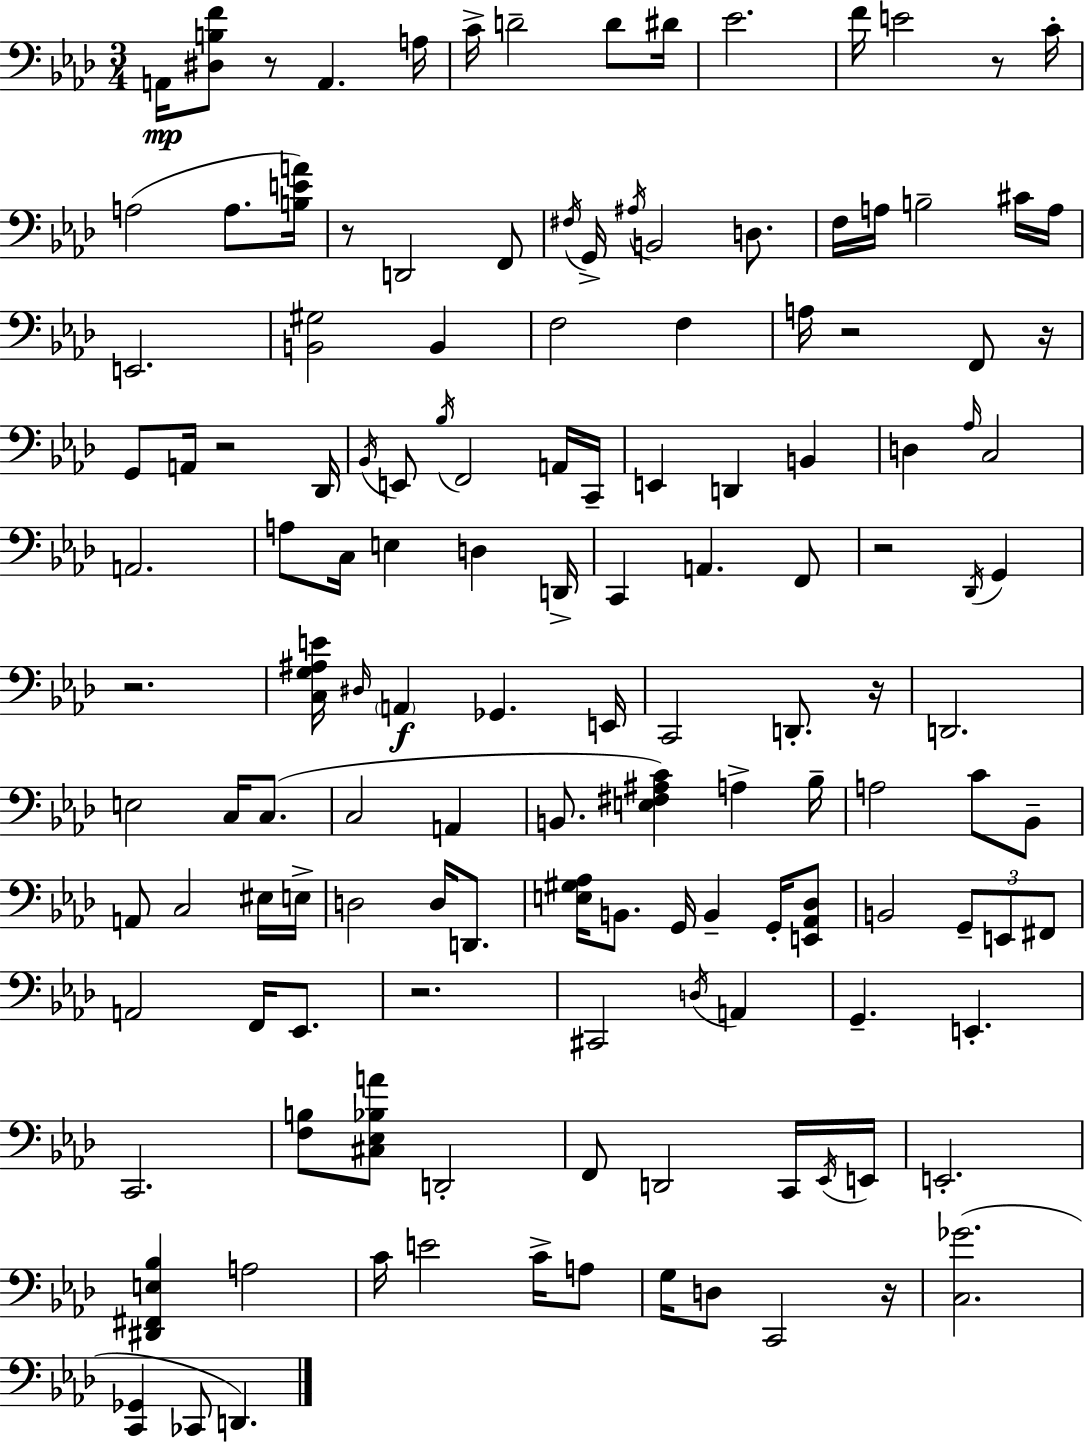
X:1
T:
M:3/4
L:1/8
K:Ab clef=bass
!mp!=A,,/2 [^D,=B,F] z =A,,3 =A,/2 | !accent!C/2 !tenuto!=D4 =D ^D/2 | E6 | F/2 =E4 z .C/2 |
(=A,4 =A,3/2 [=B,=E=A]/2) | z =D,,4 F,, | {/^F,/2} !accent!G,,/2 {/^A,/2} =B,,4 =D,3/2 | F,/2 =A,/2 !tenuto!=B,4 ^C/2 =A,/2 |
=E,,6 | [=B,,^G,]4 =B,,2 | F,4 F,2 | =A,/2 z4 F,, z/2 |
G,, =A,,/2 z4 D,,/2 | {/B,,/2} =E,, {/B,/2} F,,4 =A,,/2 !tenuto!C,,/2 | =E,,2 =D,,2 =B,,2 | =D,2 {A,/2} C,4 |
=A,,6 | =A, C,/2 =E,2 =D,2 !accent!=D,,/2 | C,,2 =A,,3 F,, | z4 {/D,,/2} G,,2 |
z6 | [C,G,^A,=E]/2 {^D,/2} !f!=A,,2 _G,,3 =E,,/2 | C,,4 .=D,,3/2 z/2 | =D,,6 |
=E,4 C,/2 (C,3/2 | C,4 =A,,2 | =B,,3/2 [=E,^F,^A,C]2) !accent!=A,2 !tenuto!_B,/2 | =A,4 C !tenuto!B,, |
=A,, C,4 ^E,/2 !accent!=E,/2 | =D,4 =D,/2 =D,,3/2 | [=E,^G,A,]/2 =B,,3/2 =G,,/2 !tenuto!=B,,2 .=G,,/2 [=E,,A,,D,] | =B,,4 (3!tenuto!G,, =E,, ^F,, |
=A,,4 F,,/2 E,,3/2 | z6 | ^C,,4 {/=D,/2} =A,,2 | !tenuto!G,,3 .=E,,3 |
C,,6 | [F,=B,] [^C,E,_B,=A] .=D,,4 | F,, =D,,4 C,,/2 {/E,,/2} =E,,/2 | .=E,,6 |
[^D,,^F,,=E,B,]2 =A,4 | C/2 =E4 !accent!C/2 =A, | G,/2 =D, C,,4 z/2 | ([C,_G]6 |
[C,,_G,,]2 _C,, =D,,3) |]